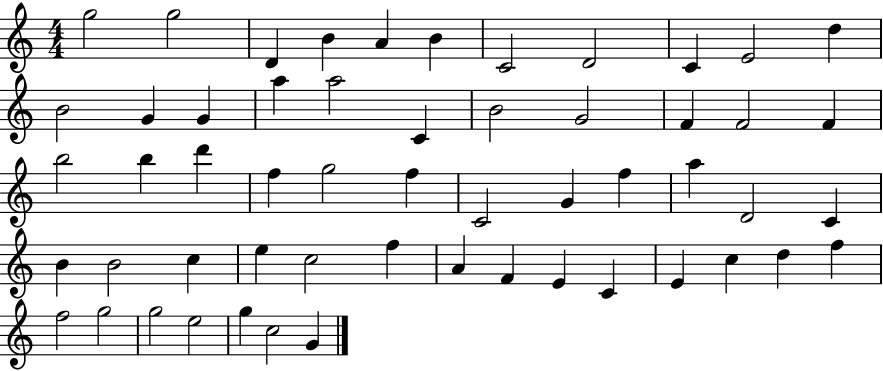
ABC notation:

X:1
T:
M:4/4
L:1/8
K:C
g4 g4 | D2 B2 A2 B2 | C4 D4 | C2 E4 d2 |
B4 G2 G2 | a2 a4 C2 | B4 G4 | F2 F4 F2 |
b4 b2 d'2 | f2 g4 f2 | C4 G2 f2 | a2 D4 C2 |
B2 B4 c2 | e2 c4 f2 | A2 F2 E2 C2 | E2 c2 d2 f2 |
f4 g4 | g4 e4 | g2 c4 G2 |]